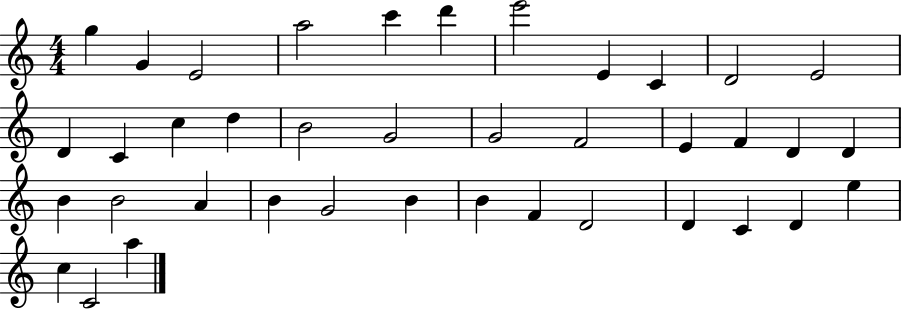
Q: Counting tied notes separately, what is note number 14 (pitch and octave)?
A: C5